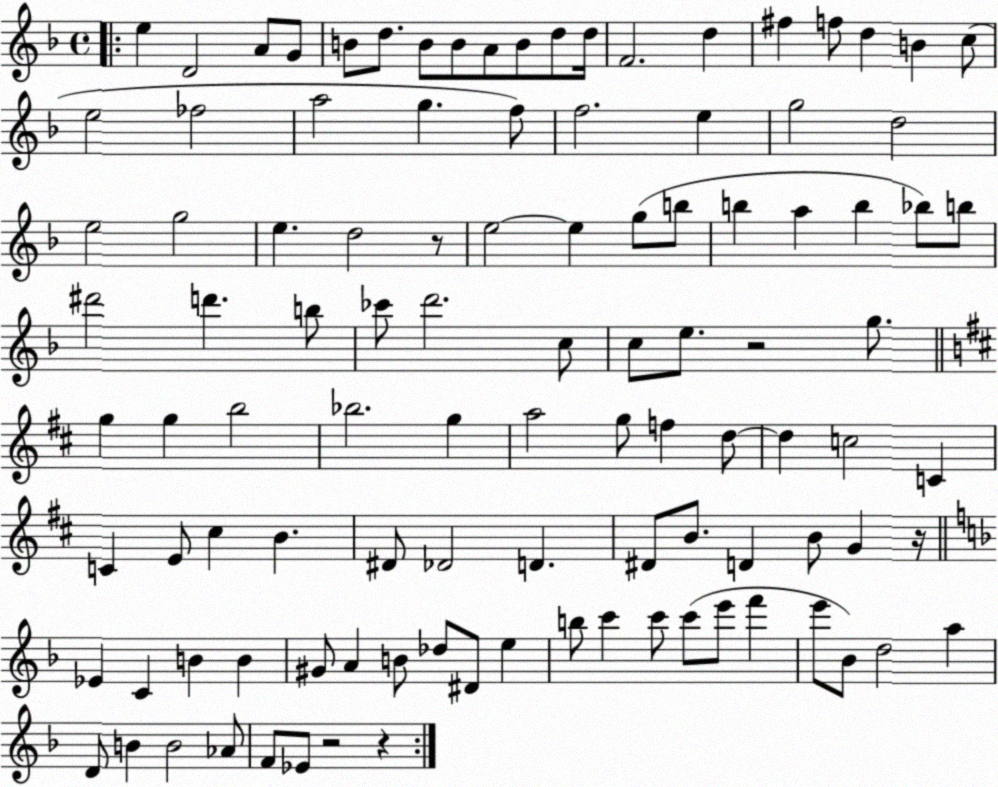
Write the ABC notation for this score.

X:1
T:
M:C
L:1/8
K:F
|: e2 D4 A G | =B d3/2 =B =B A =B d d/2 | F6 d2 | ^f2 =f d2 =B2 (c |
e4 _f4 | a4 g3 f) | f6 e2 | g4 d4 |
e4 g4 | e3 d4 z | e4- e2 (g =b | =b2 a2 =b2 _b) =b |
^d'4 =d'3 =b | _c' d'6 =c | c e3/2 z4 g3/2 ||
K:Bm
g2 g2 b4 | _b6 g2 | a4 g =f2 d- | d2 =c4 =C2 |
=C2 E ^c2 B3 | ^D _D4 =D3 | ^D B3/2 =D2 B G2 z/2 ||
K:F
_E2 C2 =B2 =B2 | ^G A2 =B _d ^D e2 | =b c'2 c' (c' e' f'2 | e' B) d4 a2 |
D =B2 =B4 _A | F _E z4 z2 :|